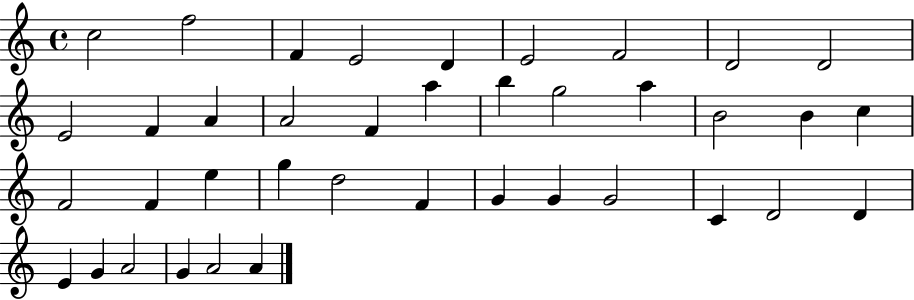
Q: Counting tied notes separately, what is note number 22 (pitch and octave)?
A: F4